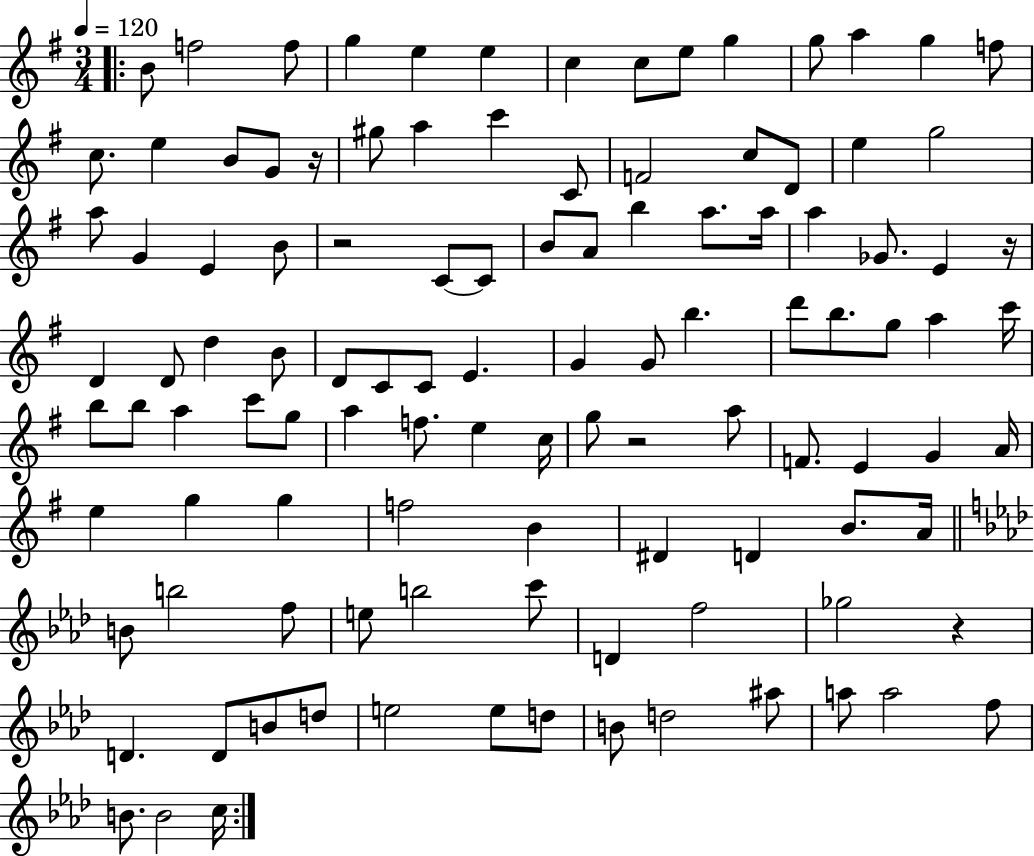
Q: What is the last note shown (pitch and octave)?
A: C5